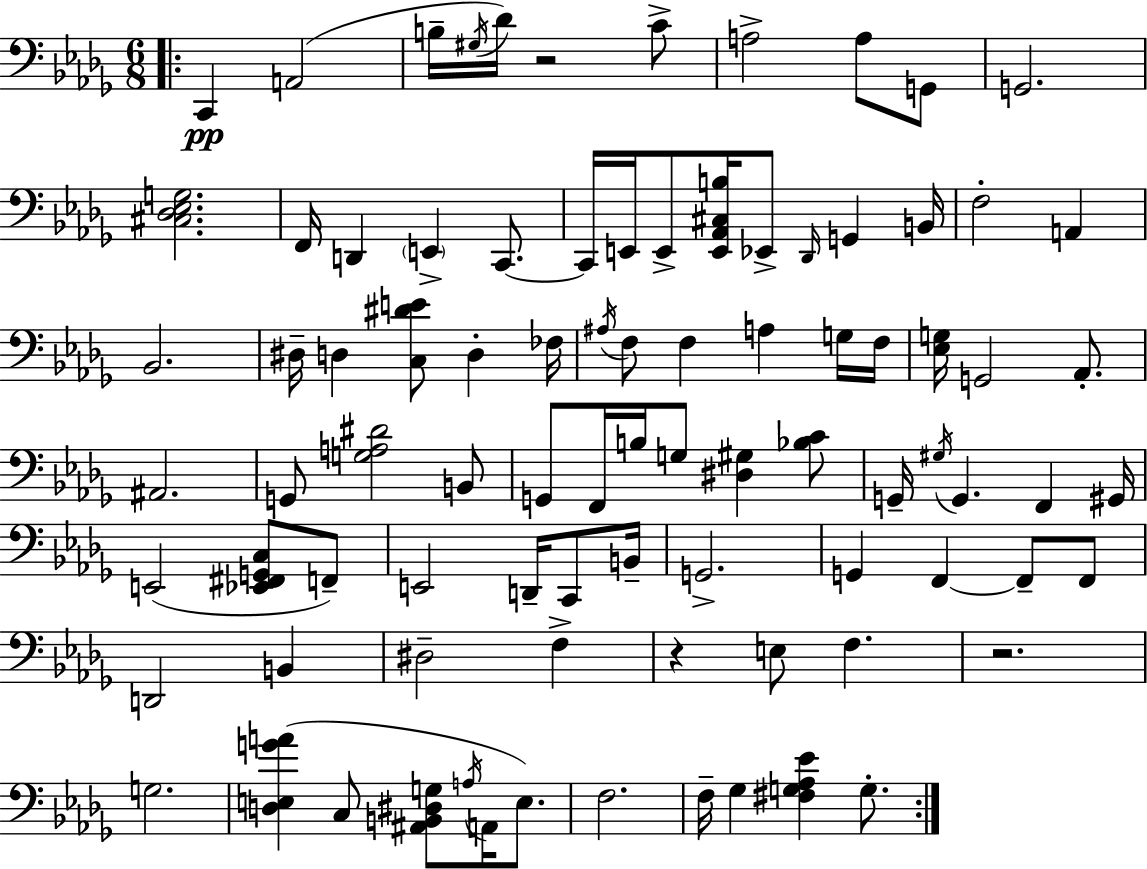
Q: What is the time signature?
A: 6/8